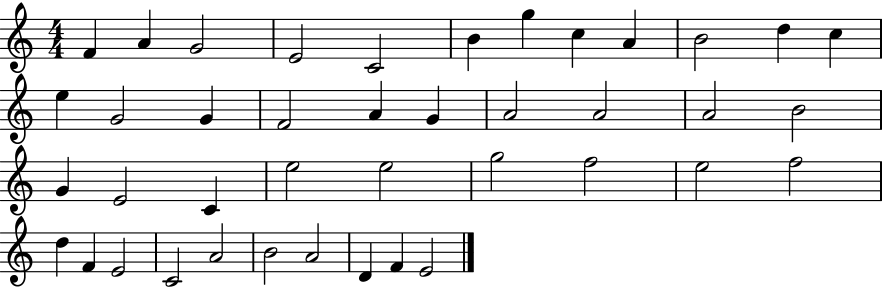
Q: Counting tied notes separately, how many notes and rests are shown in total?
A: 41